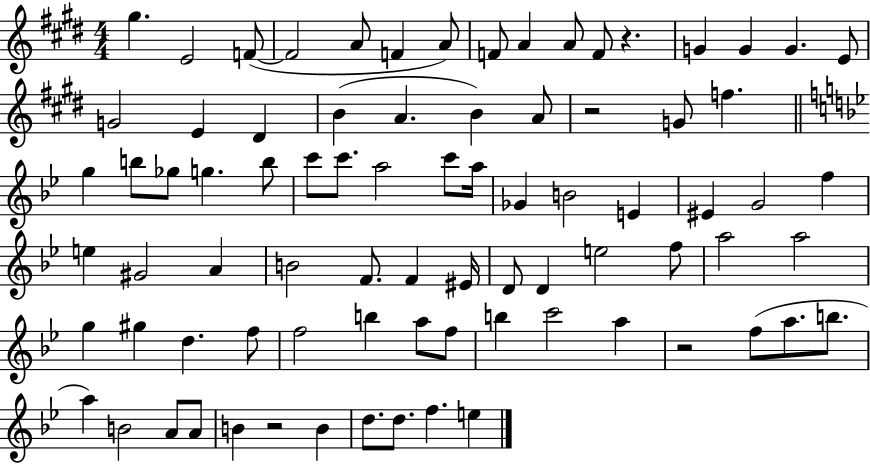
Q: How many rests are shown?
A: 4